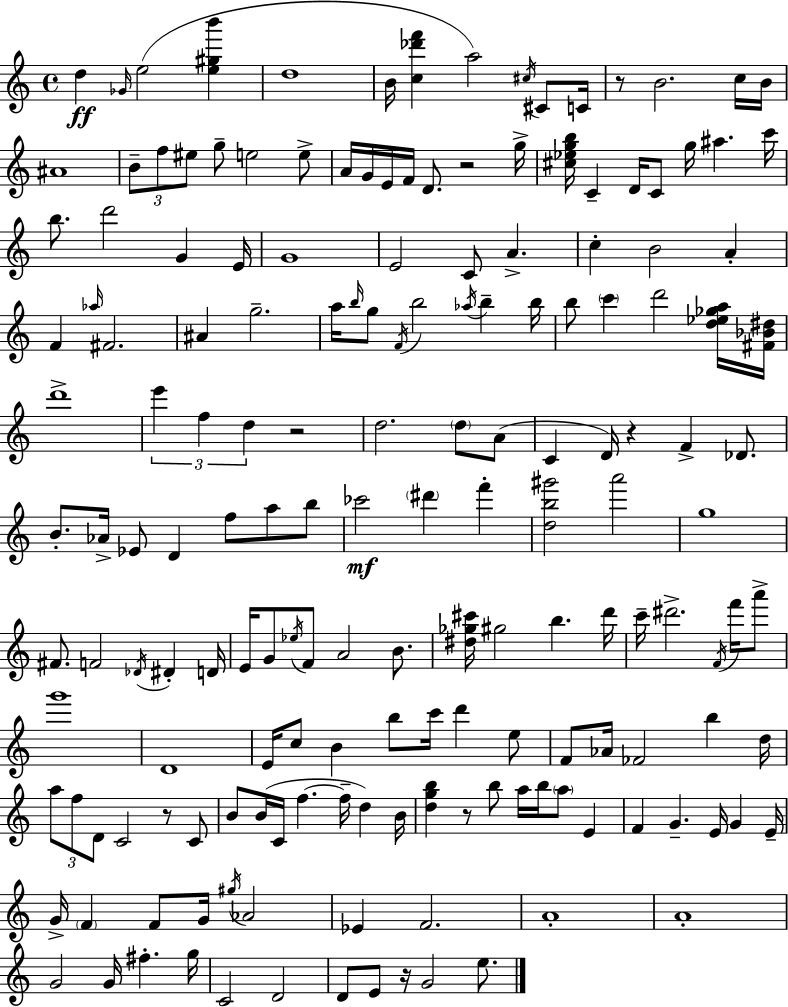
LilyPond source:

{
  \clef treble
  \time 4/4
  \defaultTimeSignature
  \key a \minor
  d''4\ff \grace { ges'16 } e''2( <e'' gis'' b'''>4 | d''1 | b'16 <c'' des''' f'''>4 a''2) \acciaccatura { cis''16 } cis'8 c'16 | r8 b'2. c''16 b'16 | \break ais'1 | \tuplet 3/2 { b'8-- f''8 eis''8 } g''8-- e''2 e''8-> | a'16 g'16 e'16 f'16 d'8. r2 g''16-> | <cis'' ees'' g'' b''>16 c'4-- d'16 c'8 g''16 ais''4. c'''16 | \break b''8. d'''2 g'4 e'16 | g'1 | e'2 c'8 a'4.-> | c''4-. b'2 a'4-. | \break f'4 \grace { aes''16 } fis'2. | ais'4 g''2.-- | a''16 \grace { b''16 } g''8 \acciaccatura { f'16 } b''2 \acciaccatura { aes''16 } b''4-- b''16 | b''8 \parenthesize c'''4 d'''2 <d'' ees'' ges'' a''>16 <fis' bes' dis''>16 | \break d'''1-> | \tuplet 3/2 { e'''4 f''4 d''4 } r2 | d''2. \parenthesize d''8 a'8( | c'4 d'16) r4 f'4-> des'8. | \break b'8.-. aes'16-> ees'8 d'4 f''8 a''8 b''8 | ces'''2\mf \parenthesize dis'''4 f'''4-. | <d'' b'' gis'''>2 a'''2 | g''1 | \break fis'8. f'2 \acciaccatura { des'16 } dis'4-. d'16 | e'16 g'8 \acciaccatura { ees''16 } f'8 a'2 b'8. | <dis'' ges'' cis'''>16 gis''2 b''4. d'''16 | c'''16-- dis'''2.-> \acciaccatura { f'16 } f'''16 a'''8-> | \break g'''1 | d'1 | e'16 c''8 b'4 b''8 c'''16 d'''4 e''8 | f'8 aes'16 fes'2 b''4 d''16 | \break \tuplet 3/2 { a''8 f''8 d'8 } c'2 r8 c'8 | b'8 b'16( c'16 f''4.~ f''16-- d''4) b'16 | <d'' g'' b''>4 r8 b''8 a''16 b''16 \parenthesize a''8 e'4 | f'4 g'4.-- e'16 g'4 e'16-- | \break g'16-> \parenthesize f'4 f'8 g'16 \acciaccatura { gis''16 } aes'2 | ees'4 f'2. | a'1-. | a'1-. | \break g'2 g'16 fis''4.-. g''16 | c'2 d'2 | d'8 e'8 r16 g'2 e''8. | \bar "|."
}